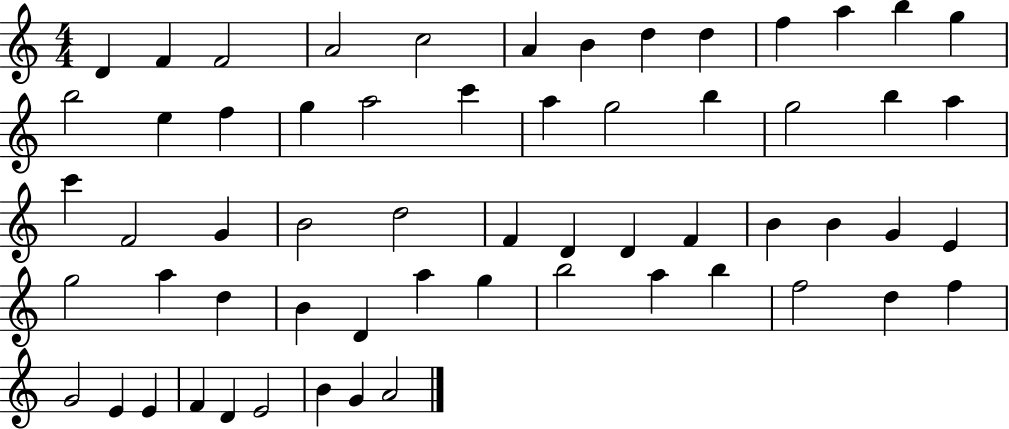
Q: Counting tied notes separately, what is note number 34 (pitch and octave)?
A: F4